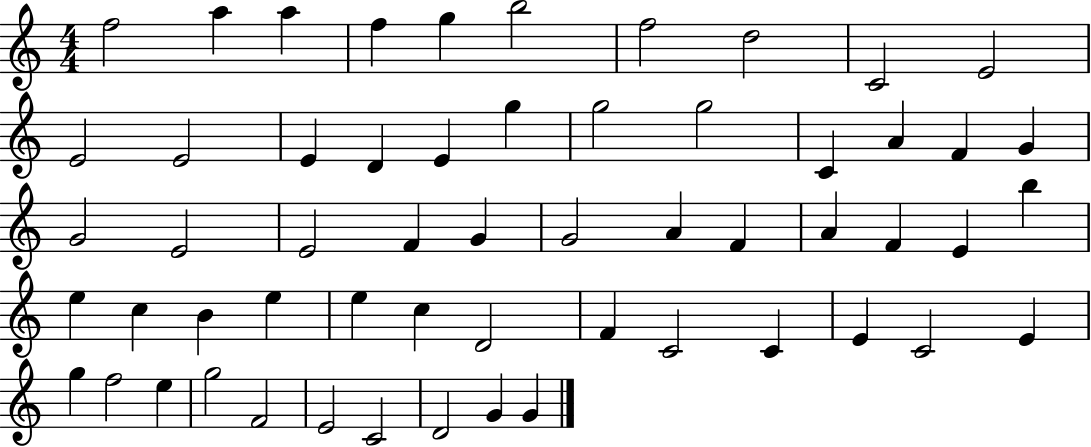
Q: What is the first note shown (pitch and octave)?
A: F5